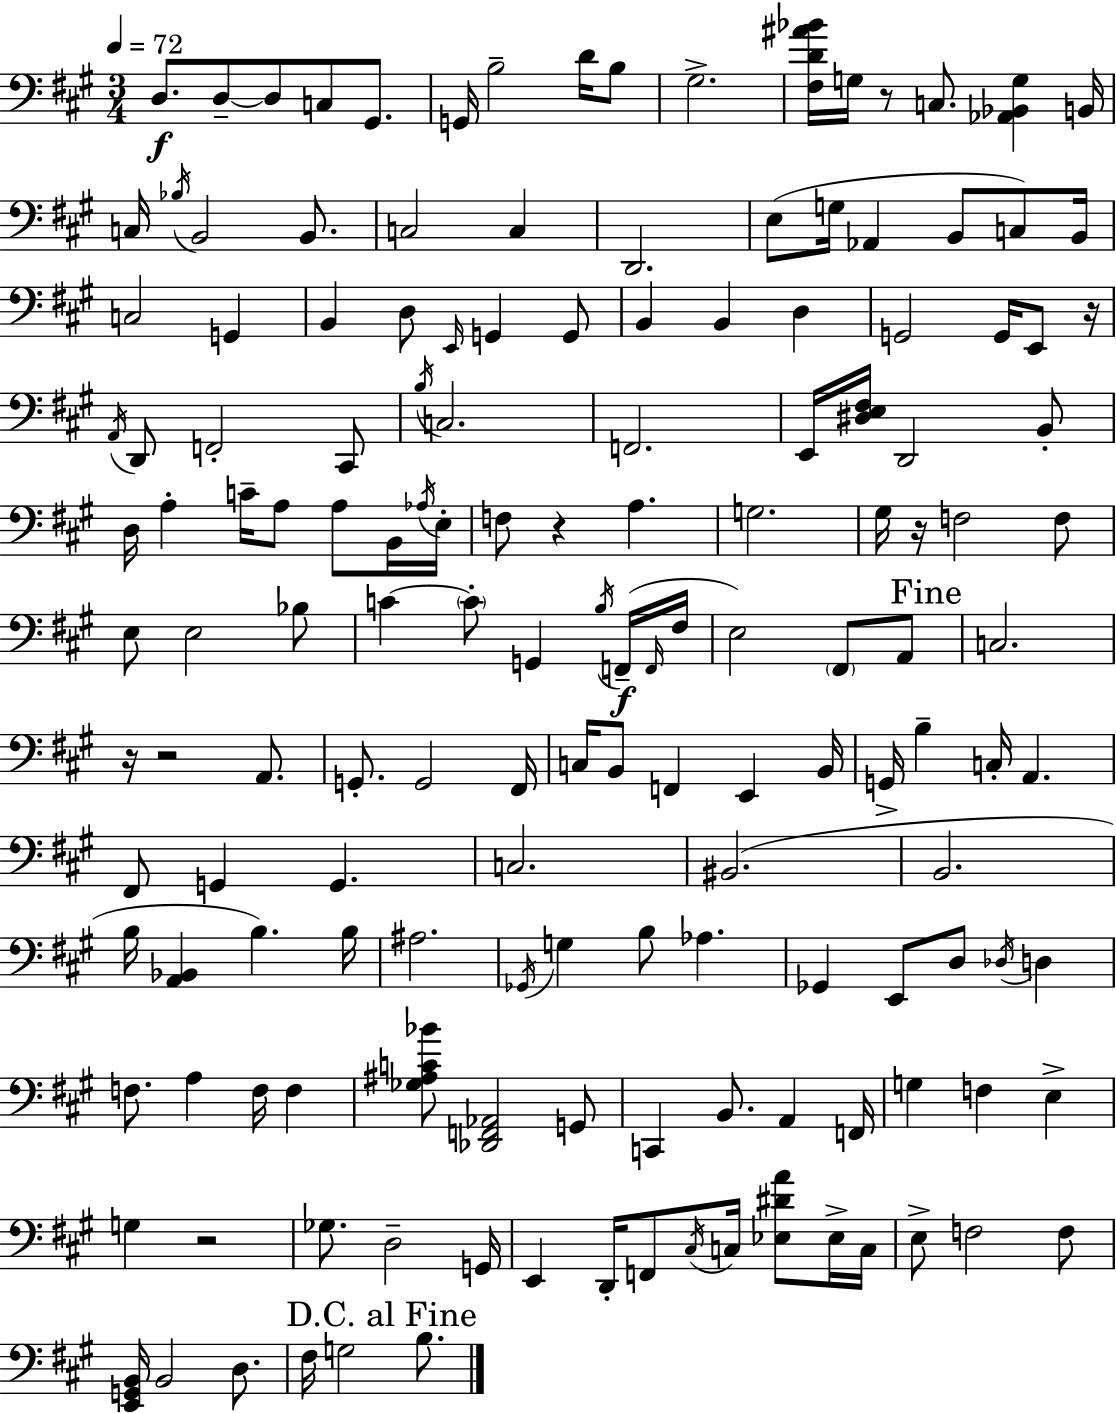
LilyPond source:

{
  \clef bass
  \numericTimeSignature
  \time 3/4
  \key a \major
  \tempo 4 = 72
  d8.\f d8--~ d8 c8 gis,8. | g,16 b2-- d'16 b8 | gis2.-> | <fis d' ais' bes'>16 g16 r8 c8. <aes, bes, g>4 b,16 | \break c16 \acciaccatura { bes16 } b,2 b,8. | c2 c4 | d,2. | e8( g16 aes,4 b,8 c8) b,16 | \break c2 g,4 | b,4 d8 \grace { e,16 } g,4 g,8 | b,4 b,4 d4 | g,2 g,16 e,8 r16 | \break \acciaccatura { a,16 } d,8 f,2-. cis,8 | \acciaccatura { b16 } c2. | f,2. | e,16 <dis e fis>16 d,2 b,8-. | \break d16 a4-. c'16-- a8 a8 b,16 \acciaccatura { aes16 } e16-. | f8 r4 a4. | g2. | gis16 r16 f2 f8 | \break e8 e2 bes8 | c'4~ \parenthesize c'8-. g,4 \acciaccatura { b16 }( f,16--\f \grace { f,16 } fis16 | e2) \parenthesize fis,8 a,8 | \once \override Score.RehearsalMark.break-visibility = #begin-of-line-invisible \once \override Score.RehearsalMark.self-alignment-X = #RIGHT \mark "Fine" c2. | \break r16 r2 a,8. | g,8.-. g,2 fis,16 | c16 b,8 f,4 e,4 b,16 | g,16-> b4-- c16-. a,4. | \break fis,8 g,4 g,4. | c2. | bis,2.( | b,2. | \break b16 <a, bes,>4 b4.) b16 | ais2. | \acciaccatura { ges,16 } g4 b8 aes4. | ges,4 e,8 d8 \acciaccatura { des16 } d4 | \break f8. a4 f16 f4 | <ges ais c' bes'>8 <des, f, aes,>2 g,8 | c,4 b,8. a,4 f,16 | g4 f4 e4-> | \break g4 r2 | ges8. d2-- g,16 | e,4 d,16-. f,8 \acciaccatura { cis16 } c16 <ees dis' a'>8 ees16-> c16 | e8-> f2 f8 | \break <e, g, b,>16 b,2 d8. | fis16 g2 b8. | \once \override Score.RehearsalMark.break-visibility = #begin-of-line-invisible \once \override Score.RehearsalMark.self-alignment-X = #RIGHT \mark "D.C. al Fine" \bar "|."
}